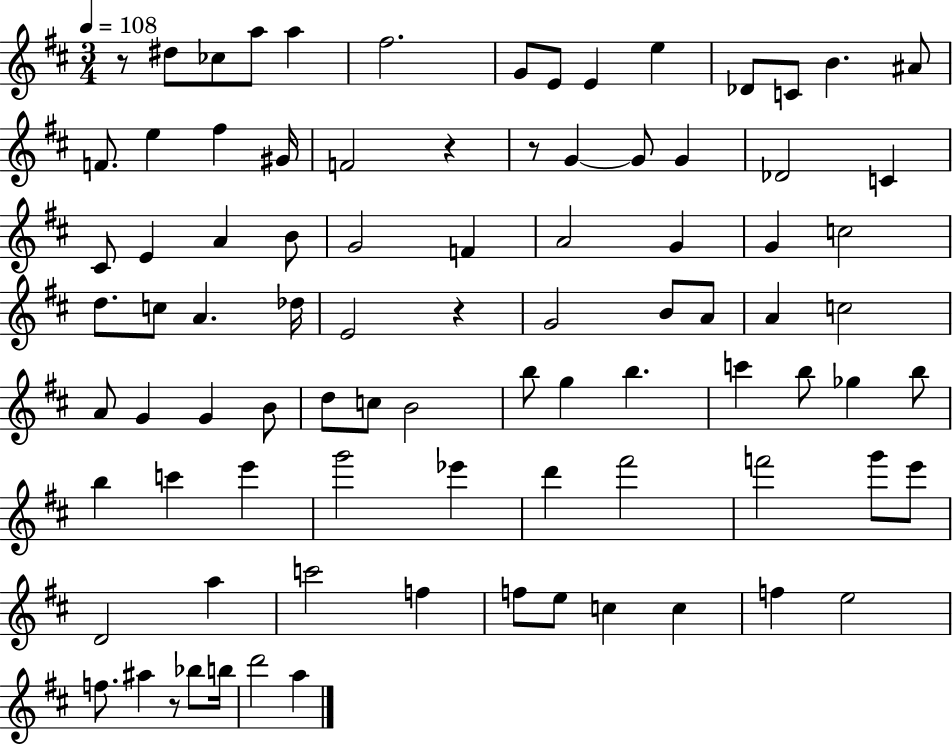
R/e D#5/e Cb5/e A5/e A5/q F#5/h. G4/e E4/e E4/q E5/q Db4/e C4/e B4/q. A#4/e F4/e. E5/q F#5/q G#4/s F4/h R/q R/e G4/q G4/e G4/q Db4/h C4/q C#4/e E4/q A4/q B4/e G4/h F4/q A4/h G4/q G4/q C5/h D5/e. C5/e A4/q. Db5/s E4/h R/q G4/h B4/e A4/e A4/q C5/h A4/e G4/q G4/q B4/e D5/e C5/e B4/h B5/e G5/q B5/q. C6/q B5/e Gb5/q B5/e B5/q C6/q E6/q G6/h Eb6/q D6/q F#6/h F6/h G6/e E6/e D4/h A5/q C6/h F5/q F5/e E5/e C5/q C5/q F5/q E5/h F5/e. A#5/q R/e Bb5/e B5/s D6/h A5/q